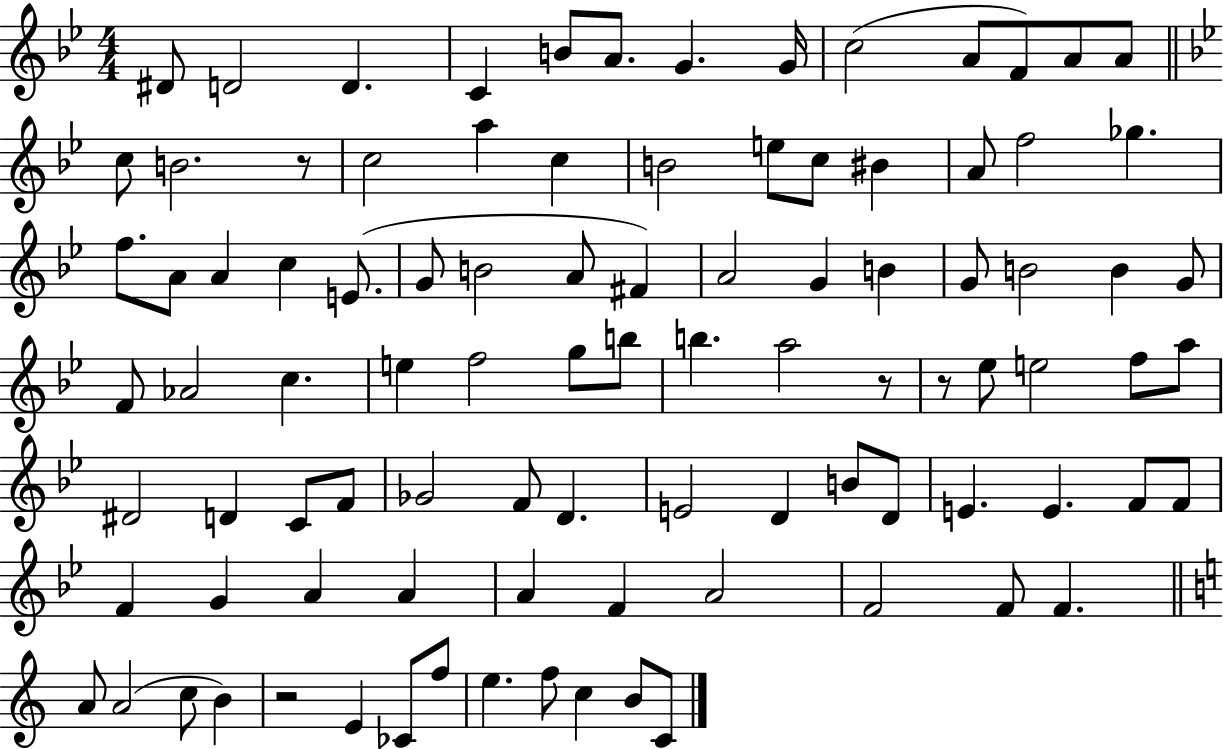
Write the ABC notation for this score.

X:1
T:
M:4/4
L:1/8
K:Bb
^D =D4 =D3 | C2 =B A3/2 G3 G/2 | (c4 A F) A A ||
K:Bb
c =B6 z | c4 a2 c2 | =B4 =e c ^B2 | A f4 _g3 |
f3/2 A A2 c2 (=E3/2 | G =B4 A ^F2) | A4 G2 =B2 | G =B4 =B2 G |
F _A4 c3 | =e2 f4 g =b | =b3 a4 z | z e =e4 f a |
^D4 =D2 C F | _G4 F D3 | =E4 D2 =B D | =E3 =E3 F F |
F2 G2 A2 A2 | A2 F2 A4 | F4 F F3 ||
K:C
A (A4 c B2) | z4 E2 _C f | e3 f c2 B C |]